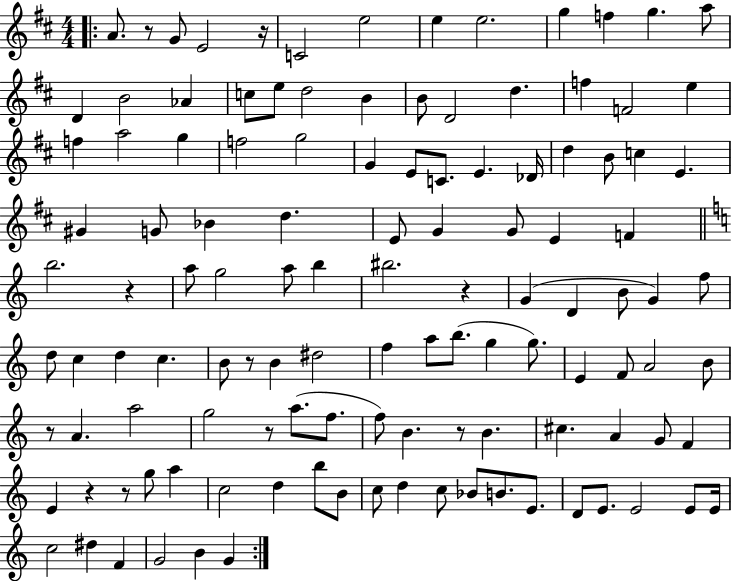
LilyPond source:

{
  \clef treble
  \numericTimeSignature
  \time 4/4
  \key d \major
  \repeat volta 2 { \bar ".|:" a'8. r8 g'8 e'2 r16 | c'2 e''2 | e''4 e''2. | g''4 f''4 g''4. a''8 | \break d'4 b'2 aes'4 | c''8 e''8 d''2 b'4 | b'8 d'2 d''4. | f''4 f'2 e''4 | \break f''4 a''2 g''4 | f''2 g''2 | g'4 e'8 c'8. e'4. des'16 | d''4 b'8 c''4 e'4. | \break gis'4 g'8 bes'4 d''4. | e'8 g'4 g'8 e'4 f'4 | \bar "||" \break \key a \minor b''2. r4 | a''8 g''2 a''8 b''4 | bis''2. r4 | g'4( d'4 b'8 g'4) f''8 | \break d''8 c''4 d''4 c''4. | b'8 r8 b'4 dis''2 | f''4 a''8 b''8.( g''4 g''8.) | e'4 f'8 a'2 b'8 | \break r8 a'4. a''2 | g''2 r8 a''8.( f''8. | f''8) b'4. r8 b'4. | cis''4. a'4 g'8 f'4 | \break e'4 r4 r8 g''8 a''4 | c''2 d''4 b''8 b'8 | c''8 d''4 c''8 bes'8 b'8. e'8. | d'8 e'8. e'2 e'8 e'16 | \break c''2 dis''4 f'4 | g'2 b'4 g'4 | }
}